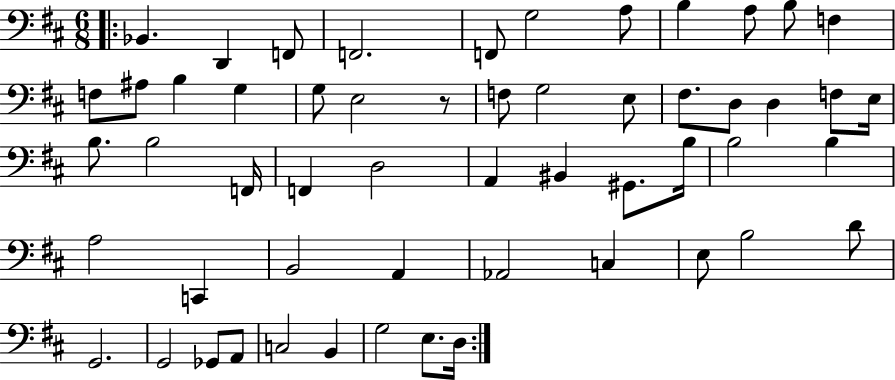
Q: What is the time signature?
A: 6/8